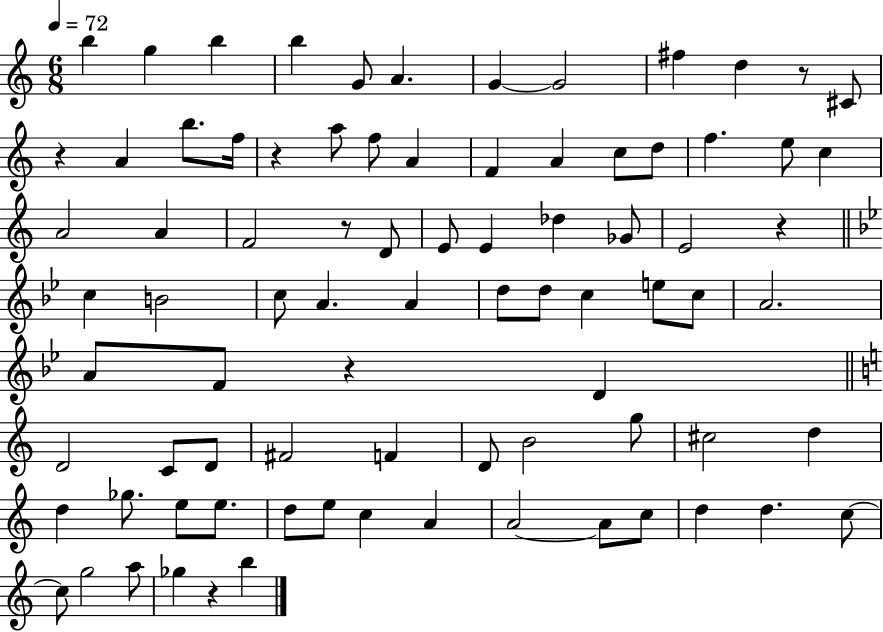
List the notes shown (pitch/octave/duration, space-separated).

B5/q G5/q B5/q B5/q G4/e A4/q. G4/q G4/h F#5/q D5/q R/e C#4/e R/q A4/q B5/e. F5/s R/q A5/e F5/e A4/q F4/q A4/q C5/e D5/e F5/q. E5/e C5/q A4/h A4/q F4/h R/e D4/e E4/e E4/q Db5/q Gb4/e E4/h R/q C5/q B4/h C5/e A4/q. A4/q D5/e D5/e C5/q E5/e C5/e A4/h. A4/e F4/e R/q D4/q D4/h C4/e D4/e F#4/h F4/q D4/e B4/h G5/e C#5/h D5/q D5/q Gb5/e. E5/e E5/e. D5/e E5/e C5/q A4/q A4/h A4/e C5/e D5/q D5/q. C5/e C5/e G5/h A5/e Gb5/q R/q B5/q